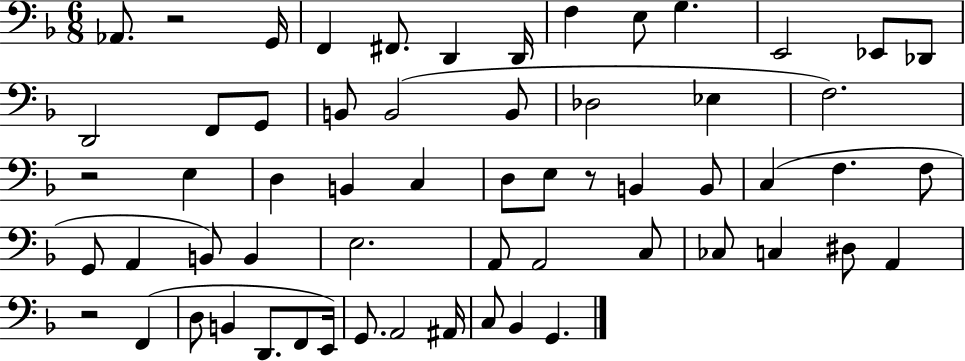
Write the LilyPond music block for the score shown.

{
  \clef bass
  \numericTimeSignature
  \time 6/8
  \key f \major
  aes,8. r2 g,16 | f,4 fis,8. d,4 d,16 | f4 e8 g4. | e,2 ees,8 des,8 | \break d,2 f,8 g,8 | b,8 b,2( b,8 | des2 ees4 | f2.) | \break r2 e4 | d4 b,4 c4 | d8 e8 r8 b,4 b,8 | c4( f4. f8 | \break g,8 a,4 b,8) b,4 | e2. | a,8 a,2 c8 | ces8 c4 dis8 a,4 | \break r2 f,4( | d8 b,4 d,8. f,8 e,16) | g,8. a,2 ais,16 | c8 bes,4 g,4. | \break \bar "|."
}